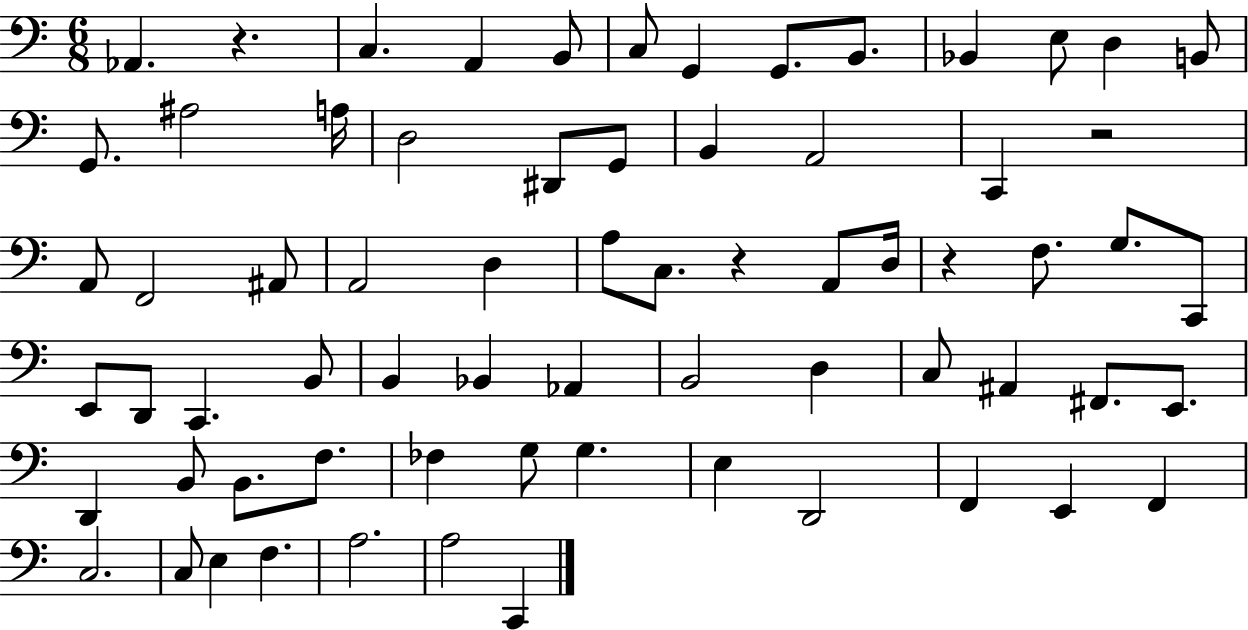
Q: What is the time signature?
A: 6/8